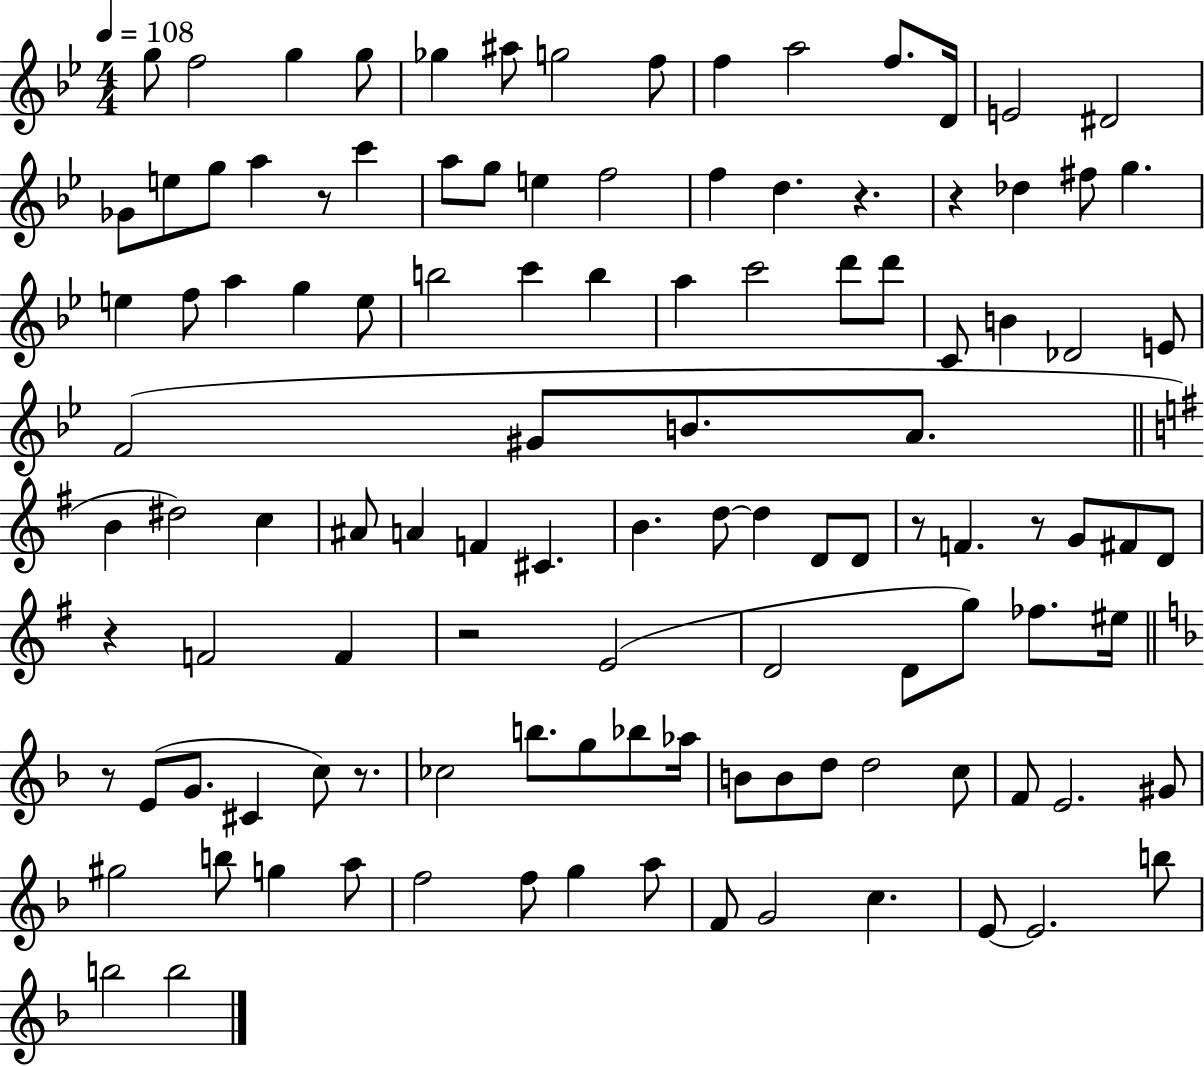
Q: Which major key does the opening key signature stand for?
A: Bb major